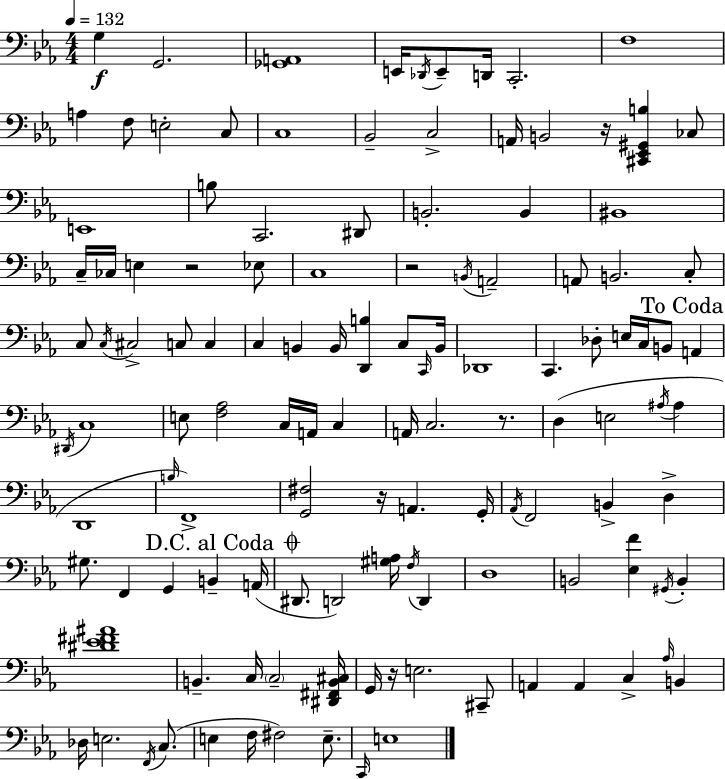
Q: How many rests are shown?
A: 6